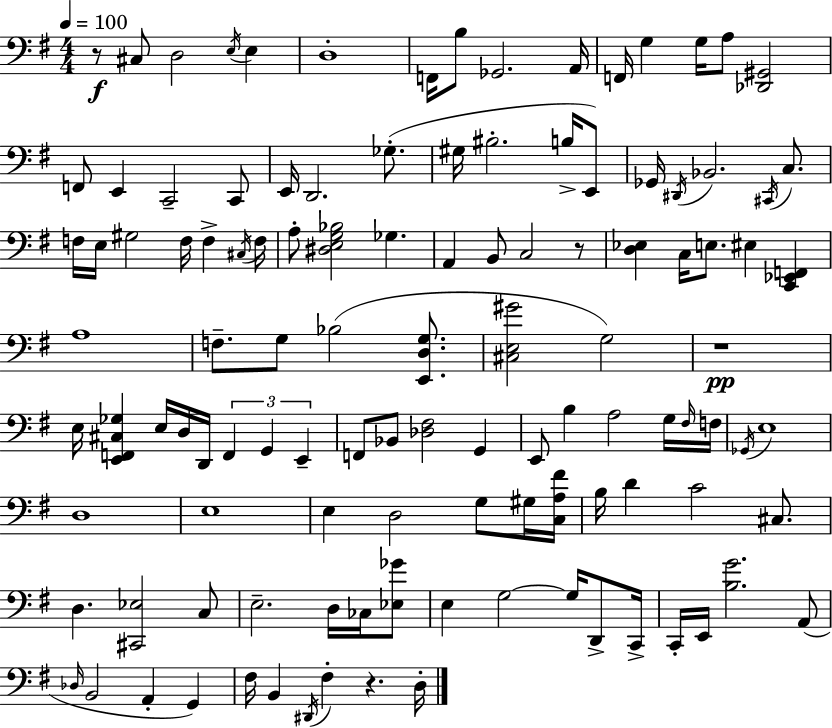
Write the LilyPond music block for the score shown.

{
  \clef bass
  \numericTimeSignature
  \time 4/4
  \key e \minor
  \tempo 4 = 100
  r8\f cis8 d2 \acciaccatura { e16 } e4 | d1-. | f,16 b8 ges,2. a,16 | f,16 g4 g16 a8 <des, gis,>2 | \break f,8 e,4 c,2-- c,8 | e,16 d,2. ges8.-.( | gis16 bis2.-. b16-> e,8) | ges,16 \acciaccatura { dis,16 } bes,2. \acciaccatura { cis,16 } c8. | \break f16 e16 gis2 f16 f4-> \acciaccatura { cis16 } f16 | a8-. <dis e g bes>2 ges4. | a,4 b,8 c2 r8 | <d ees>4 c16 e8. eis4 <c, ees, f,>4 | \break a1 | f8.-- g8 bes2( <e, d g>8. | <cis e gis'>2 g2) | r1\pp | \break e16 <e, f, cis ges>4 e16 d16 d,16 \tuplet 3/2 { f,4 g,4 e,4-- } | f,8 bes,8 <des fis>2 g,4 | e,8 b4 a2 g16 \grace { fis16 } f16 | \acciaccatura { ges,16 } e1 | \break d1 | e1 | e4 d2 g8 gis16 <c a fis'>16 | b16 d'4 c'2 cis8. | \break d4. <cis, ees>2 c8 | e2.-- d16 ces16 <ees ges'>8 | e4 g2~ g16 d,8-> c,16-> | c,16-. e,16 <b g'>2. a,8( | \break \grace { des16 } b,2 a,4-. g,4) | fis16 b,4 \acciaccatura { dis,16 } fis4-. r4. d16-. | \bar "|."
}